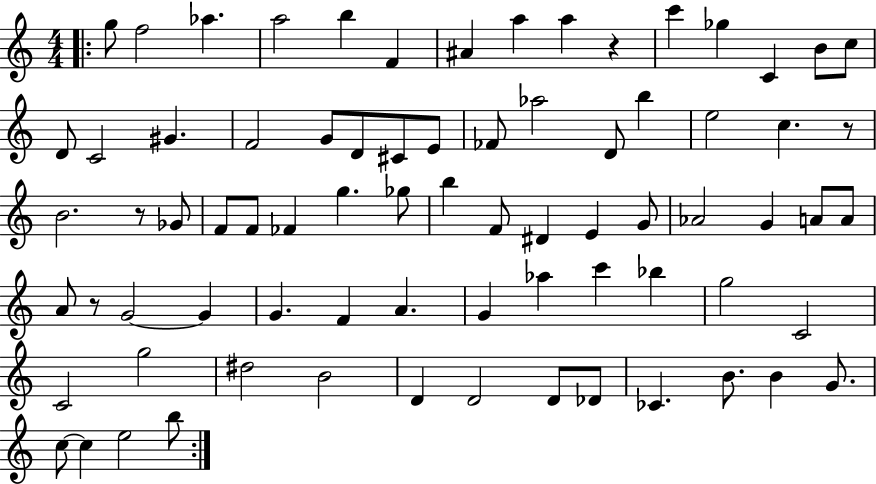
X:1
T:
M:4/4
L:1/8
K:C
|: g f4 _a3 | a4 b2 F2 | ^A2 =a2 =a2 z2 | c'2 _g2 C2 B c |
D C4 ^G3 | F4 G D ^C E | _F _a4 D b2 | e4 c3 z |
B6 z _G | F F _F2 g3 _g | b2 F ^D2 E2 G | _A4 G2 =A =A |
A z G4- G2 | G3 F2 A3 | G2 _a2 c'2 _b2 | g4 C4 |
C4 g4 | ^d4 B4 | D2 D4 D _D | _C3 B3/2 B2 G3/2 |
c- c2 e4 b :|